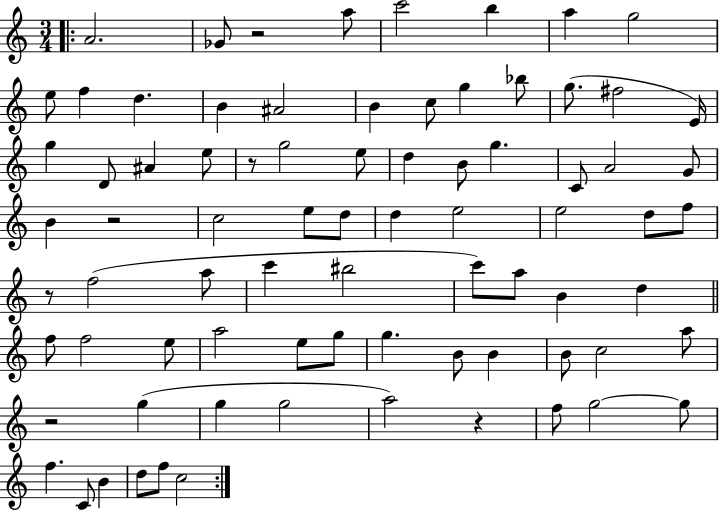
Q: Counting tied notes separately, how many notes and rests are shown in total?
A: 79